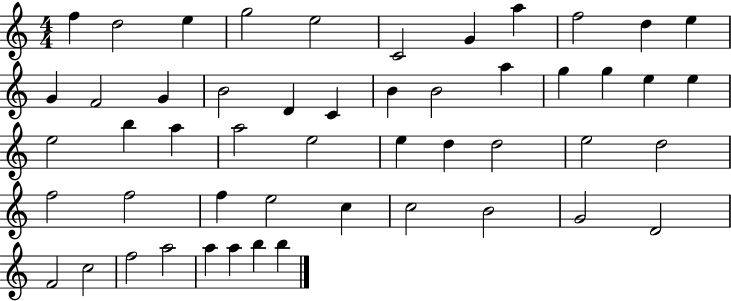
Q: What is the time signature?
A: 4/4